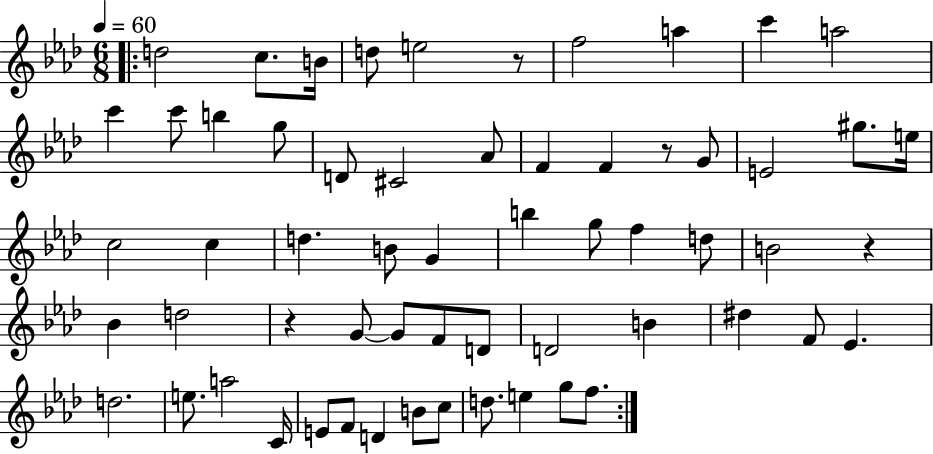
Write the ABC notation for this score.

X:1
T:
M:6/8
L:1/8
Q:1/4=60
K:Ab
|: =d4 c3/2 =B/2 | =d =e4 z | f4 =a2 | c'2 =a4 |
c'2 c' =b2 g | =D ^C4 A | F2 F2 z G | =E4 ^g3/2 =e/2 |
c4 c2 | =d3 =B G2 | =b2 g f2 =d | =B4 z2 |
B2 =d4 | z2 G- G F =D | =D4 =B2 | ^d2 F E3 |
=d6 | =e3/2 =a4 C/2 | =E F =D2 =B c | =d3/2 =e2 g f3/2 :|